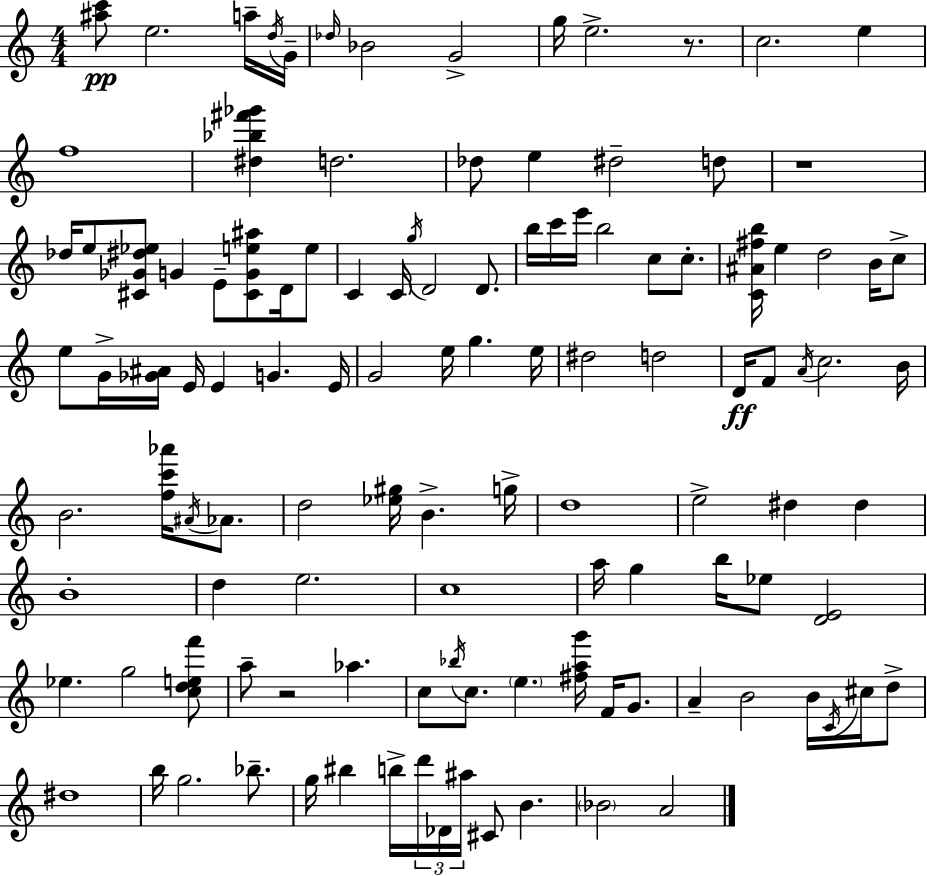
[A#5,C6]/e E5/h. A5/s {D5/s} G4/s {Db5/s} Bb4/h G4/h G5/s E5/h. R/e. C5/h. E5/q F5/w [D#5,Bb5,F#6,Gb6]/q D5/h. Db5/e E5/q D#5/h D5/e R/w Db5/s E5/e [C#4,Gb4,D#5,Eb5]/e G4/q E4/e [C#4,G4,E5,A#5]/e D4/s E5/e C4/q C4/s {G5/s} D4/h D4/e. B5/s C6/s E6/s B5/h C5/e C5/e. [C4,A#4,F#5,B5]/s E5/q D5/h B4/s C5/e E5/e G4/s [Gb4,A#4]/s E4/s E4/q G4/q. E4/s G4/h E5/s G5/q. E5/s D#5/h D5/h D4/s F4/e {A4/s} C5/h. B4/s B4/h. [F5,C6,Ab6]/s {A#4/s} Ab4/e. D5/h [Eb5,G#5]/s B4/q. G5/s D5/w E5/h D#5/q D#5/q B4/w D5/q E5/h. C5/w A5/s G5/q B5/s Eb5/e [D4,E4]/h Eb5/q. G5/h [C5,D5,E5,F6]/e A5/e R/h Ab5/q. C5/e {Bb5/s} C5/e. E5/q. [F#5,A5,G6]/s F4/s G4/e. A4/q B4/h B4/s {C4/s} C#5/s D5/e D#5/w B5/s G5/h. Bb5/e. G5/s B#5/q B5/s 3(D6/s Db4/s A#5/s) C#4/e B4/q. Bb4/h A4/h